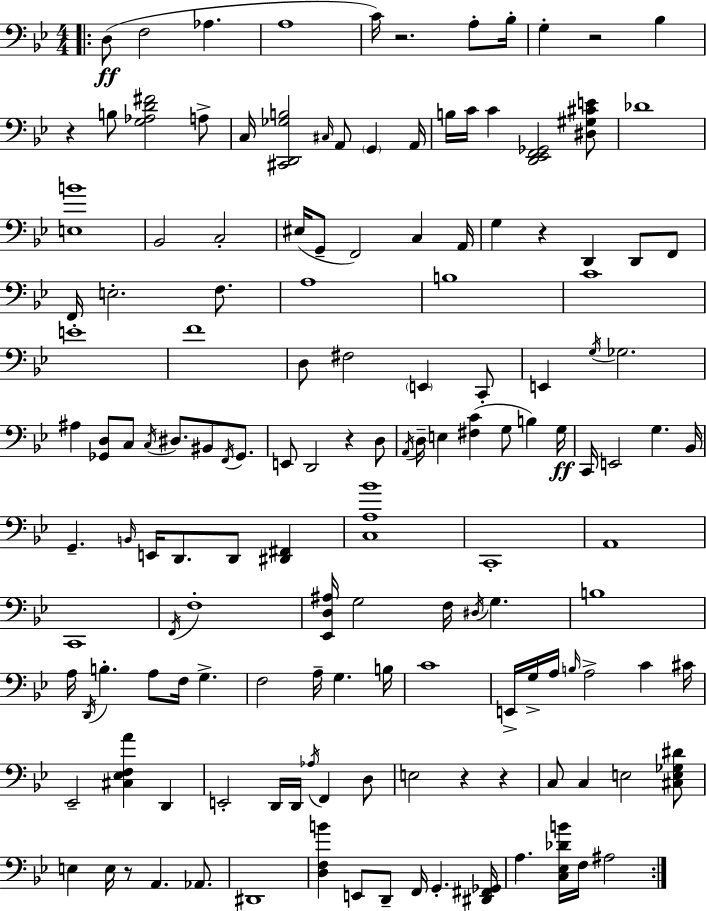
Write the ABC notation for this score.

X:1
T:
M:4/4
L:1/8
K:Gm clef=bass
|: (!ff!D, F,4 _A,3 | A,8 | C/2) z6 .A, .B,/2 | .G,2 z4 B,2 |
z2 =B, [G,_A,D^F]4 !accent!=A, | C,/2 [^C,,D,,_G,=B,]4 {^C,/2} A,, =G,,2 A,,/2 | =B,/2 C/2 C2 [D,,E,,F,,_G,,]4 [^D,^G,^C=E] | _D8 |
[=E,=B]8 | B,,4 .C,4 | (^E,/2 !tenuto!G,, F,,4) C,2 A,,/2 | G,2 z2 D,,2 D,, F,, |
F,,/2 .=E,6 F,3/2 | A,8 | =B,8 | C8 |
.=E8 | F8 | D, ^F,4 =E,,2 .C,, | =E,,2 {/G,/2} _G,6 |
^A,2 [_G,,D,] C, {/C,/2} ^D,3/2 ^B,, {/F,,/2} _G,,3/2 | =E,, D,,4 z2 D, | {/A,,/2} !tenuto!D,/2 =E,2 ([^F,C]2 G, =B,2) !ff!G,/2 | C,,/2 =E,,4 G,3 B,,/2 |
!tenuto!G,,3 {=B,,/2} =E,,/2 D,,3/2 D,, [^D,,^F,,]2 | [C,A,B]8 | .C,,8 | A,,8 |
C,,8 | {/F,,/2} .F,8 | [E,,D,^A,]/2 G,4 F,/2 {/^D,/2} G,3 | =B,8 |
A,/2 {/D,,/2} .=B,3 A, F,/2 !accent!G,3 | F,4 !tenuto!A,/2 G,3 =B,/2 | C8 | !accent!=E,,/2 !accent!G,/2 A,/2 {=B,/2} !accent!A,4 C2 ^C/2 |
!tenuto!E,,4 [^C,E,F,A]2 D,,2 | .=E,,4 D,,/2 D,,/2 {/_A,/2} F,,2 D, | =E,4 z2 z2 | C, C,2 =E,4 [^C,=E,_G,^D] |
=E,2 =E,/2 z A,,3 _A,,3/2 | ^D,,8 | [D,F,=B]2 =E,, !tenuto!D,, F,,/2 .G,,3 [^D,,^F,,_G,,]/2 | A,3 [C,E,_D=B]/2 F,/2 ^A,4 :|